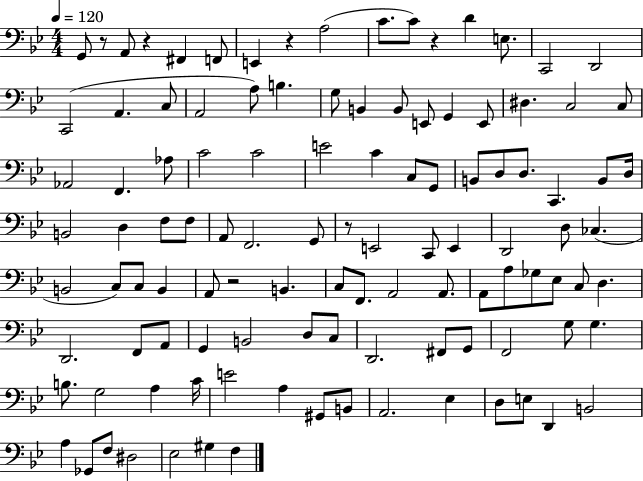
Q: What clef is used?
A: bass